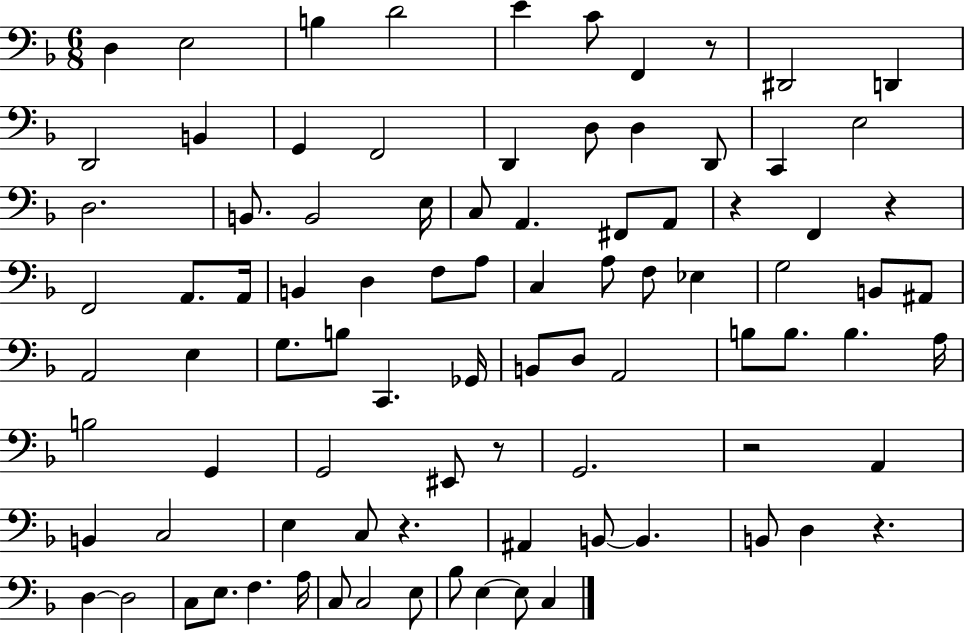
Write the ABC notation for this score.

X:1
T:
M:6/8
L:1/8
K:F clef=bass
D,2 E,4 | =B,2 D4 | E2 C F,,2 z | ^D,,4 =D,,2 |
D,,4 =B,,2 | G,,2 F,,4 | D,,2 D, D,2 D,, | C,,2 E,4 |
D,6 | =B,,3/2 =B,,4 E,/2 | C, A,,3 ^F,, A,, | z2 F,,2 z2 |
F,,4 A,,3/2 A,,/2 | =B,,2 D,2 F, A, | C,2 A, F, _E,2 | G,4 =B,, ^A,, |
A,,4 E,2 | G,3/2 =B, C,,3 _G,,/2 | =B,, D, A,,4 | =B, =B,3/2 =B,3 A,/2 |
=B,4 G,,2 | G,,4 ^E,, z | G,,6 | z4 A,,2 |
=B,,2 C,4 | E,2 C, z3 | ^A,,2 =B,,- =B,,3 | =B,, D,2 z3 |
D,2- D,4 | C, E,3/2 F,3 A,/2 | C, C,4 E, | B, E,2- E, C,2 |]